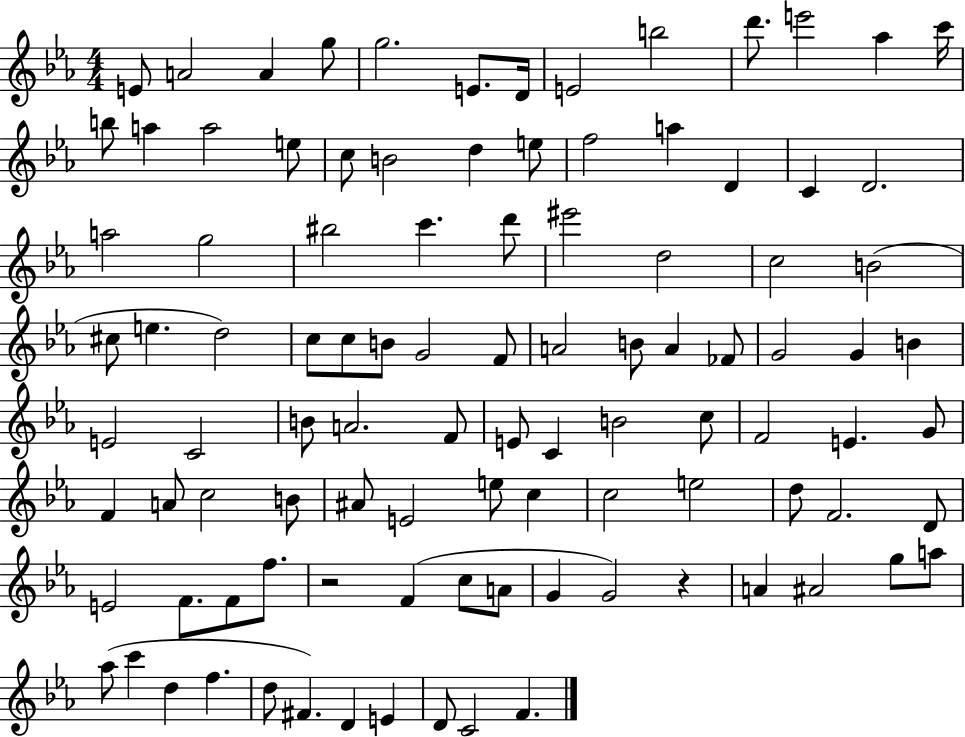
X:1
T:
M:4/4
L:1/8
K:Eb
=E =A4 =A2 g | g6 =E3/2 D/2 | =E4 =b4 | d'3/2 =e'4 a2 c'/2 |
=b =a2 =a4 =e | c =B4 d2 =e | f4 =a2 D2 | C2 D6 |
=a4 g4 | ^b4 c'3 d' | ^e'4 d4 | c4 (=B4 |
^c =e3 d4) | c c =B G4 F | =A4 =B =A2 _F | G4 G2 =B2 |
=E4 C4 | =B =A6 F | =E C2 =B4 c | F4 =E3 G |
F2 =A c4 =B | ^A =E4 =e c2 | c4 =e4 | d F6 D |
=E4 F3/2 F f3/2 | z4 (F2 c =A | G2 G4) z2 | =A2 ^A4 g =a |
(a c'2 d2 f3 | d ^F3) D2 =E2 | D C4 F3 |]